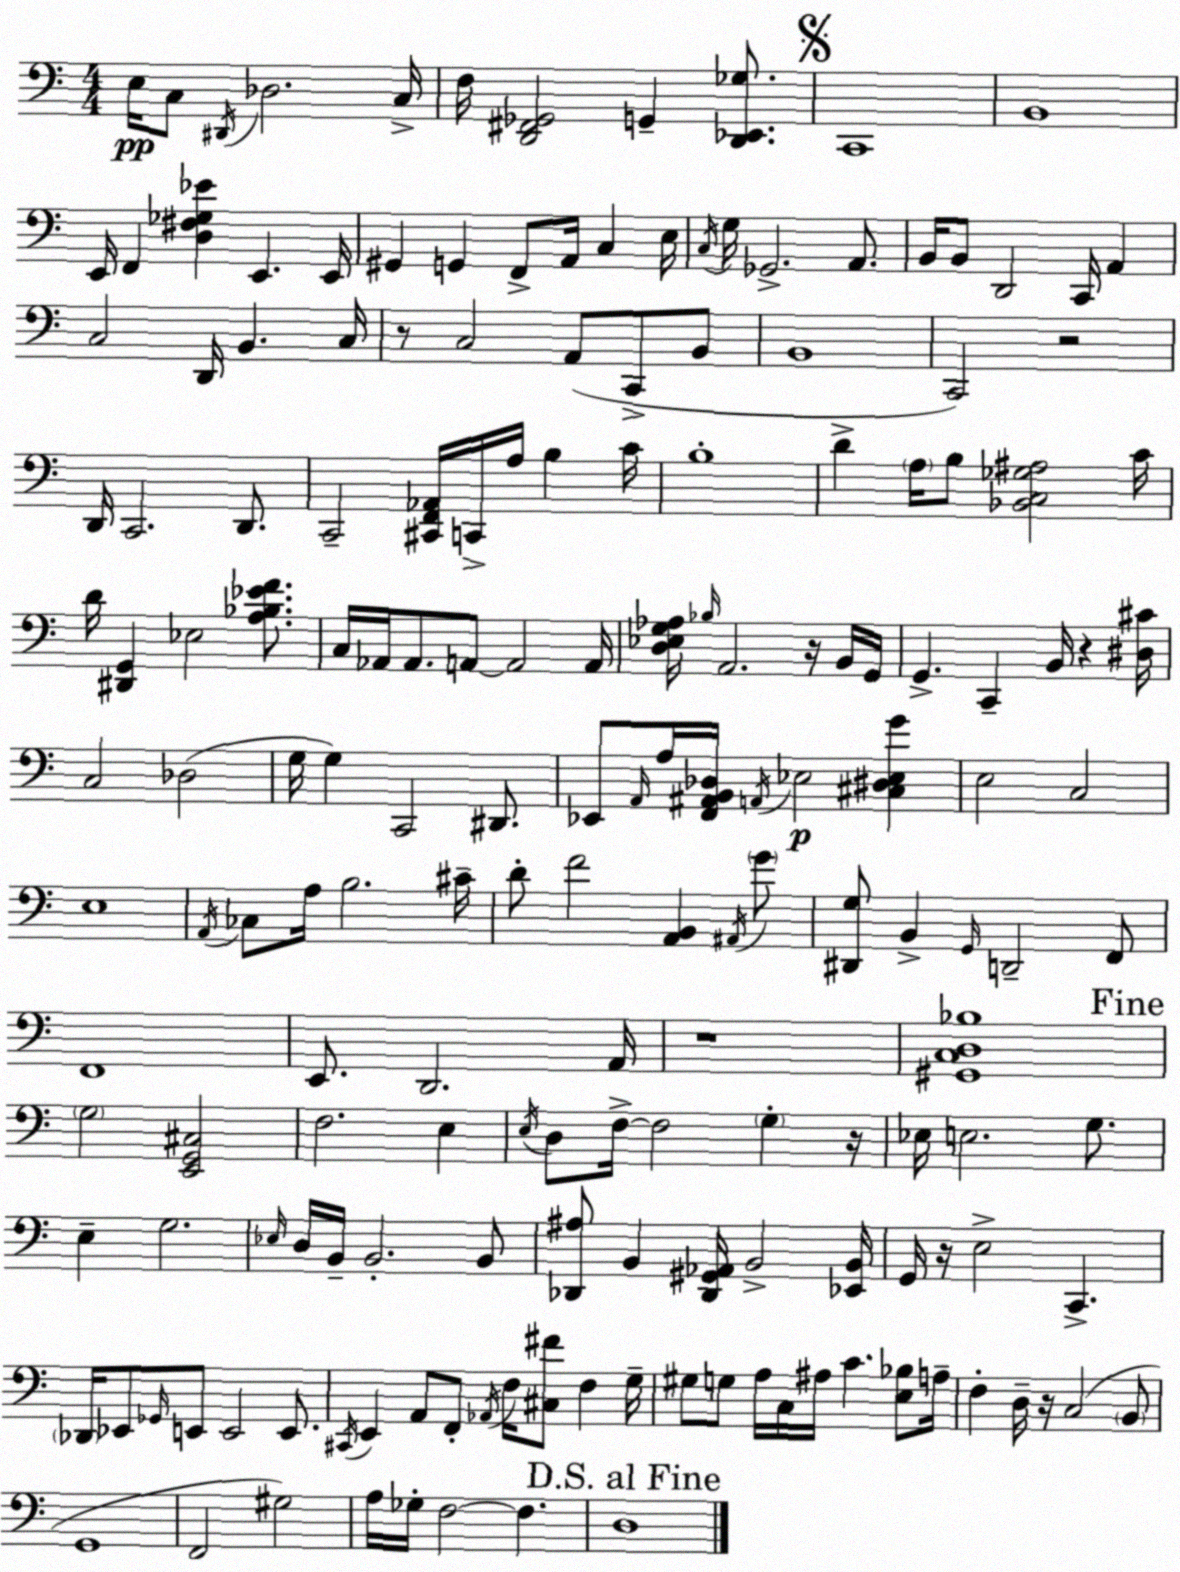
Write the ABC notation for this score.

X:1
T:
M:4/4
L:1/8
K:Am clef=bass
!pp!E,/2 C, {/^D,,/2} _D,6 !accent!C,/2 | F,/2 [D,,^F,,_G,,]4 !tenuto!=G,,2 [D,,_E,,_G,]3/2 !segno!| C,,8 | B,,8 |
E,,/2 F,,2 [D,^F,_G,_E]2 =E,,3 =E,,/2 | ^G,,2 =G,,2 !accent!F,, A,,/2 C,2 E,/2 | {/C,/2} G,/2 !accent!_G,,6 A,,3/2 | B,,/2 B,, D,,4 C,,/2 A,,2 |
C,4 D,,/2 B,,3 C,/2 | z C,4 (A,, !accent!C,, B,, | B,,8 | C,,4) z4 |
D,,/2 C,,6 D,,3/2 | !tenuto!C,,4 [^C,,F,,_A,,]/2 !accent!=C,,/2 =A,/2 B,2 =C/2 | .B,8 | !accent!D2 A,/2 B, [_B,,C,_G,^A,]4 C/2 |
D/2 [^D,,G,,]2 _E,4 [A,_B,_EF]3/2 | C,/2 _A,,/2 _A,,3/2 =A,,- =A,,4 =A,,/2 | [D,_E,G,_A,]/2 {_B,/2} =A,,6 z/2 =B,,/2 G,,/2 | !accent!G,,3 !tenuto!C,,2 B,,/2 z2 [^D,^C]/2 |
C,4 (_D,4 | G,/2 G,2) C,,4 ^D,,3/2 | _E,, {A,,/2} A,/2 [F,,^A,,B,,_D,]/2 {/=A,,/2} !p!_E,4 [^C,^D,_E,G]2 | E,4 C,4 |
E,8 | {/A,,/2} _C, A,/2 B,6 !tenuto!^C/2 | .D F4 [A,,B,,]2 {/^A,,/2} G | [^D,,G,] !accent!B,,2 {G,,/2} !tenuto!=D,,4 F,, |
F,,8 | E,,3/2 D,,6 A,,/2 | z8 | [^G,,C,D,_B,]8 "^Fine"|
G,4 [E,,G,,^C,]4 | F,6 E,2 | {/E,/2} D, !accent!F,/2- F,4 .G,2 z/2 | _E,/2 =E,6 G,3/2 |
!tenuto!E,2 G,6 | {_E,/2} D,/2 !tenuto!B,,/2 .B,,6 B,, | [_D,,^A,] B,,2 [_D,,^G,,_A,,]/2 !accent!B,,4 [_E,,B,,]/2 | G,,/2 z/2 !accent!E,4 !accent!C,,3 |
_D,,/2 _E,, {_G,,/2} =E,, =E,,4 =E,,3/2 | {/^C,,/2} E,,2 A,, .F,, {/_A,,/2} F,/2 [^C,^F] =F,2 !tenuto!G,/2 | ^G, =G, A,/2 C,/2 ^A,/2 C3 [E,_B,] !tenuto!=A,/2 | .F,2 !tenuto!D,/2 z/2 (C,4 B,, |
G,,8 | F,,4 ^G,4) | A,/2 ._G,/2 F,4- F,3 | D,8 "^D.S. al Fine"|]